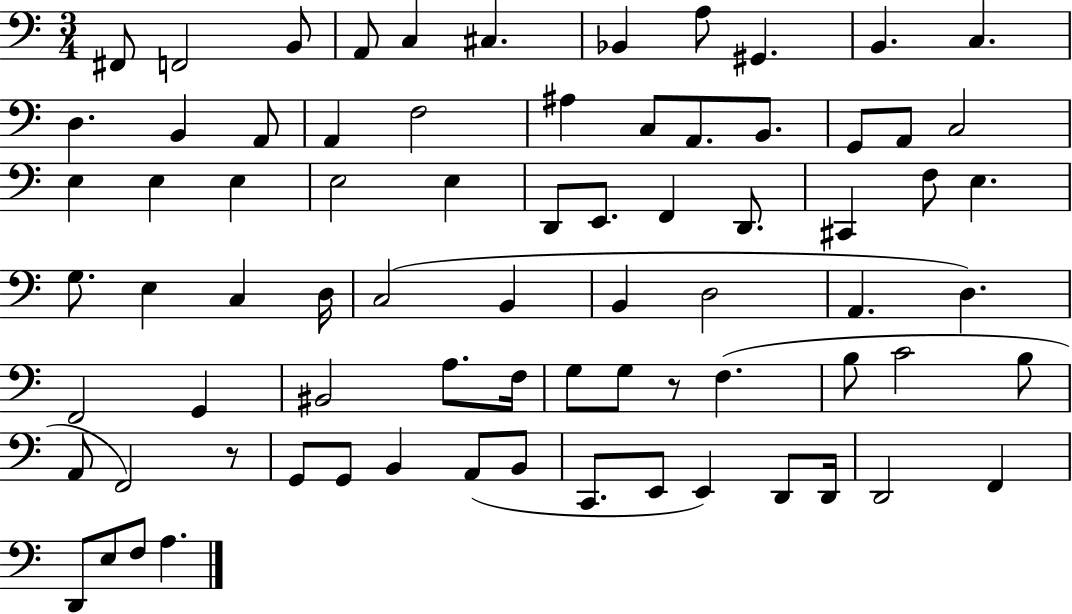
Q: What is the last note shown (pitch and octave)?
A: A3